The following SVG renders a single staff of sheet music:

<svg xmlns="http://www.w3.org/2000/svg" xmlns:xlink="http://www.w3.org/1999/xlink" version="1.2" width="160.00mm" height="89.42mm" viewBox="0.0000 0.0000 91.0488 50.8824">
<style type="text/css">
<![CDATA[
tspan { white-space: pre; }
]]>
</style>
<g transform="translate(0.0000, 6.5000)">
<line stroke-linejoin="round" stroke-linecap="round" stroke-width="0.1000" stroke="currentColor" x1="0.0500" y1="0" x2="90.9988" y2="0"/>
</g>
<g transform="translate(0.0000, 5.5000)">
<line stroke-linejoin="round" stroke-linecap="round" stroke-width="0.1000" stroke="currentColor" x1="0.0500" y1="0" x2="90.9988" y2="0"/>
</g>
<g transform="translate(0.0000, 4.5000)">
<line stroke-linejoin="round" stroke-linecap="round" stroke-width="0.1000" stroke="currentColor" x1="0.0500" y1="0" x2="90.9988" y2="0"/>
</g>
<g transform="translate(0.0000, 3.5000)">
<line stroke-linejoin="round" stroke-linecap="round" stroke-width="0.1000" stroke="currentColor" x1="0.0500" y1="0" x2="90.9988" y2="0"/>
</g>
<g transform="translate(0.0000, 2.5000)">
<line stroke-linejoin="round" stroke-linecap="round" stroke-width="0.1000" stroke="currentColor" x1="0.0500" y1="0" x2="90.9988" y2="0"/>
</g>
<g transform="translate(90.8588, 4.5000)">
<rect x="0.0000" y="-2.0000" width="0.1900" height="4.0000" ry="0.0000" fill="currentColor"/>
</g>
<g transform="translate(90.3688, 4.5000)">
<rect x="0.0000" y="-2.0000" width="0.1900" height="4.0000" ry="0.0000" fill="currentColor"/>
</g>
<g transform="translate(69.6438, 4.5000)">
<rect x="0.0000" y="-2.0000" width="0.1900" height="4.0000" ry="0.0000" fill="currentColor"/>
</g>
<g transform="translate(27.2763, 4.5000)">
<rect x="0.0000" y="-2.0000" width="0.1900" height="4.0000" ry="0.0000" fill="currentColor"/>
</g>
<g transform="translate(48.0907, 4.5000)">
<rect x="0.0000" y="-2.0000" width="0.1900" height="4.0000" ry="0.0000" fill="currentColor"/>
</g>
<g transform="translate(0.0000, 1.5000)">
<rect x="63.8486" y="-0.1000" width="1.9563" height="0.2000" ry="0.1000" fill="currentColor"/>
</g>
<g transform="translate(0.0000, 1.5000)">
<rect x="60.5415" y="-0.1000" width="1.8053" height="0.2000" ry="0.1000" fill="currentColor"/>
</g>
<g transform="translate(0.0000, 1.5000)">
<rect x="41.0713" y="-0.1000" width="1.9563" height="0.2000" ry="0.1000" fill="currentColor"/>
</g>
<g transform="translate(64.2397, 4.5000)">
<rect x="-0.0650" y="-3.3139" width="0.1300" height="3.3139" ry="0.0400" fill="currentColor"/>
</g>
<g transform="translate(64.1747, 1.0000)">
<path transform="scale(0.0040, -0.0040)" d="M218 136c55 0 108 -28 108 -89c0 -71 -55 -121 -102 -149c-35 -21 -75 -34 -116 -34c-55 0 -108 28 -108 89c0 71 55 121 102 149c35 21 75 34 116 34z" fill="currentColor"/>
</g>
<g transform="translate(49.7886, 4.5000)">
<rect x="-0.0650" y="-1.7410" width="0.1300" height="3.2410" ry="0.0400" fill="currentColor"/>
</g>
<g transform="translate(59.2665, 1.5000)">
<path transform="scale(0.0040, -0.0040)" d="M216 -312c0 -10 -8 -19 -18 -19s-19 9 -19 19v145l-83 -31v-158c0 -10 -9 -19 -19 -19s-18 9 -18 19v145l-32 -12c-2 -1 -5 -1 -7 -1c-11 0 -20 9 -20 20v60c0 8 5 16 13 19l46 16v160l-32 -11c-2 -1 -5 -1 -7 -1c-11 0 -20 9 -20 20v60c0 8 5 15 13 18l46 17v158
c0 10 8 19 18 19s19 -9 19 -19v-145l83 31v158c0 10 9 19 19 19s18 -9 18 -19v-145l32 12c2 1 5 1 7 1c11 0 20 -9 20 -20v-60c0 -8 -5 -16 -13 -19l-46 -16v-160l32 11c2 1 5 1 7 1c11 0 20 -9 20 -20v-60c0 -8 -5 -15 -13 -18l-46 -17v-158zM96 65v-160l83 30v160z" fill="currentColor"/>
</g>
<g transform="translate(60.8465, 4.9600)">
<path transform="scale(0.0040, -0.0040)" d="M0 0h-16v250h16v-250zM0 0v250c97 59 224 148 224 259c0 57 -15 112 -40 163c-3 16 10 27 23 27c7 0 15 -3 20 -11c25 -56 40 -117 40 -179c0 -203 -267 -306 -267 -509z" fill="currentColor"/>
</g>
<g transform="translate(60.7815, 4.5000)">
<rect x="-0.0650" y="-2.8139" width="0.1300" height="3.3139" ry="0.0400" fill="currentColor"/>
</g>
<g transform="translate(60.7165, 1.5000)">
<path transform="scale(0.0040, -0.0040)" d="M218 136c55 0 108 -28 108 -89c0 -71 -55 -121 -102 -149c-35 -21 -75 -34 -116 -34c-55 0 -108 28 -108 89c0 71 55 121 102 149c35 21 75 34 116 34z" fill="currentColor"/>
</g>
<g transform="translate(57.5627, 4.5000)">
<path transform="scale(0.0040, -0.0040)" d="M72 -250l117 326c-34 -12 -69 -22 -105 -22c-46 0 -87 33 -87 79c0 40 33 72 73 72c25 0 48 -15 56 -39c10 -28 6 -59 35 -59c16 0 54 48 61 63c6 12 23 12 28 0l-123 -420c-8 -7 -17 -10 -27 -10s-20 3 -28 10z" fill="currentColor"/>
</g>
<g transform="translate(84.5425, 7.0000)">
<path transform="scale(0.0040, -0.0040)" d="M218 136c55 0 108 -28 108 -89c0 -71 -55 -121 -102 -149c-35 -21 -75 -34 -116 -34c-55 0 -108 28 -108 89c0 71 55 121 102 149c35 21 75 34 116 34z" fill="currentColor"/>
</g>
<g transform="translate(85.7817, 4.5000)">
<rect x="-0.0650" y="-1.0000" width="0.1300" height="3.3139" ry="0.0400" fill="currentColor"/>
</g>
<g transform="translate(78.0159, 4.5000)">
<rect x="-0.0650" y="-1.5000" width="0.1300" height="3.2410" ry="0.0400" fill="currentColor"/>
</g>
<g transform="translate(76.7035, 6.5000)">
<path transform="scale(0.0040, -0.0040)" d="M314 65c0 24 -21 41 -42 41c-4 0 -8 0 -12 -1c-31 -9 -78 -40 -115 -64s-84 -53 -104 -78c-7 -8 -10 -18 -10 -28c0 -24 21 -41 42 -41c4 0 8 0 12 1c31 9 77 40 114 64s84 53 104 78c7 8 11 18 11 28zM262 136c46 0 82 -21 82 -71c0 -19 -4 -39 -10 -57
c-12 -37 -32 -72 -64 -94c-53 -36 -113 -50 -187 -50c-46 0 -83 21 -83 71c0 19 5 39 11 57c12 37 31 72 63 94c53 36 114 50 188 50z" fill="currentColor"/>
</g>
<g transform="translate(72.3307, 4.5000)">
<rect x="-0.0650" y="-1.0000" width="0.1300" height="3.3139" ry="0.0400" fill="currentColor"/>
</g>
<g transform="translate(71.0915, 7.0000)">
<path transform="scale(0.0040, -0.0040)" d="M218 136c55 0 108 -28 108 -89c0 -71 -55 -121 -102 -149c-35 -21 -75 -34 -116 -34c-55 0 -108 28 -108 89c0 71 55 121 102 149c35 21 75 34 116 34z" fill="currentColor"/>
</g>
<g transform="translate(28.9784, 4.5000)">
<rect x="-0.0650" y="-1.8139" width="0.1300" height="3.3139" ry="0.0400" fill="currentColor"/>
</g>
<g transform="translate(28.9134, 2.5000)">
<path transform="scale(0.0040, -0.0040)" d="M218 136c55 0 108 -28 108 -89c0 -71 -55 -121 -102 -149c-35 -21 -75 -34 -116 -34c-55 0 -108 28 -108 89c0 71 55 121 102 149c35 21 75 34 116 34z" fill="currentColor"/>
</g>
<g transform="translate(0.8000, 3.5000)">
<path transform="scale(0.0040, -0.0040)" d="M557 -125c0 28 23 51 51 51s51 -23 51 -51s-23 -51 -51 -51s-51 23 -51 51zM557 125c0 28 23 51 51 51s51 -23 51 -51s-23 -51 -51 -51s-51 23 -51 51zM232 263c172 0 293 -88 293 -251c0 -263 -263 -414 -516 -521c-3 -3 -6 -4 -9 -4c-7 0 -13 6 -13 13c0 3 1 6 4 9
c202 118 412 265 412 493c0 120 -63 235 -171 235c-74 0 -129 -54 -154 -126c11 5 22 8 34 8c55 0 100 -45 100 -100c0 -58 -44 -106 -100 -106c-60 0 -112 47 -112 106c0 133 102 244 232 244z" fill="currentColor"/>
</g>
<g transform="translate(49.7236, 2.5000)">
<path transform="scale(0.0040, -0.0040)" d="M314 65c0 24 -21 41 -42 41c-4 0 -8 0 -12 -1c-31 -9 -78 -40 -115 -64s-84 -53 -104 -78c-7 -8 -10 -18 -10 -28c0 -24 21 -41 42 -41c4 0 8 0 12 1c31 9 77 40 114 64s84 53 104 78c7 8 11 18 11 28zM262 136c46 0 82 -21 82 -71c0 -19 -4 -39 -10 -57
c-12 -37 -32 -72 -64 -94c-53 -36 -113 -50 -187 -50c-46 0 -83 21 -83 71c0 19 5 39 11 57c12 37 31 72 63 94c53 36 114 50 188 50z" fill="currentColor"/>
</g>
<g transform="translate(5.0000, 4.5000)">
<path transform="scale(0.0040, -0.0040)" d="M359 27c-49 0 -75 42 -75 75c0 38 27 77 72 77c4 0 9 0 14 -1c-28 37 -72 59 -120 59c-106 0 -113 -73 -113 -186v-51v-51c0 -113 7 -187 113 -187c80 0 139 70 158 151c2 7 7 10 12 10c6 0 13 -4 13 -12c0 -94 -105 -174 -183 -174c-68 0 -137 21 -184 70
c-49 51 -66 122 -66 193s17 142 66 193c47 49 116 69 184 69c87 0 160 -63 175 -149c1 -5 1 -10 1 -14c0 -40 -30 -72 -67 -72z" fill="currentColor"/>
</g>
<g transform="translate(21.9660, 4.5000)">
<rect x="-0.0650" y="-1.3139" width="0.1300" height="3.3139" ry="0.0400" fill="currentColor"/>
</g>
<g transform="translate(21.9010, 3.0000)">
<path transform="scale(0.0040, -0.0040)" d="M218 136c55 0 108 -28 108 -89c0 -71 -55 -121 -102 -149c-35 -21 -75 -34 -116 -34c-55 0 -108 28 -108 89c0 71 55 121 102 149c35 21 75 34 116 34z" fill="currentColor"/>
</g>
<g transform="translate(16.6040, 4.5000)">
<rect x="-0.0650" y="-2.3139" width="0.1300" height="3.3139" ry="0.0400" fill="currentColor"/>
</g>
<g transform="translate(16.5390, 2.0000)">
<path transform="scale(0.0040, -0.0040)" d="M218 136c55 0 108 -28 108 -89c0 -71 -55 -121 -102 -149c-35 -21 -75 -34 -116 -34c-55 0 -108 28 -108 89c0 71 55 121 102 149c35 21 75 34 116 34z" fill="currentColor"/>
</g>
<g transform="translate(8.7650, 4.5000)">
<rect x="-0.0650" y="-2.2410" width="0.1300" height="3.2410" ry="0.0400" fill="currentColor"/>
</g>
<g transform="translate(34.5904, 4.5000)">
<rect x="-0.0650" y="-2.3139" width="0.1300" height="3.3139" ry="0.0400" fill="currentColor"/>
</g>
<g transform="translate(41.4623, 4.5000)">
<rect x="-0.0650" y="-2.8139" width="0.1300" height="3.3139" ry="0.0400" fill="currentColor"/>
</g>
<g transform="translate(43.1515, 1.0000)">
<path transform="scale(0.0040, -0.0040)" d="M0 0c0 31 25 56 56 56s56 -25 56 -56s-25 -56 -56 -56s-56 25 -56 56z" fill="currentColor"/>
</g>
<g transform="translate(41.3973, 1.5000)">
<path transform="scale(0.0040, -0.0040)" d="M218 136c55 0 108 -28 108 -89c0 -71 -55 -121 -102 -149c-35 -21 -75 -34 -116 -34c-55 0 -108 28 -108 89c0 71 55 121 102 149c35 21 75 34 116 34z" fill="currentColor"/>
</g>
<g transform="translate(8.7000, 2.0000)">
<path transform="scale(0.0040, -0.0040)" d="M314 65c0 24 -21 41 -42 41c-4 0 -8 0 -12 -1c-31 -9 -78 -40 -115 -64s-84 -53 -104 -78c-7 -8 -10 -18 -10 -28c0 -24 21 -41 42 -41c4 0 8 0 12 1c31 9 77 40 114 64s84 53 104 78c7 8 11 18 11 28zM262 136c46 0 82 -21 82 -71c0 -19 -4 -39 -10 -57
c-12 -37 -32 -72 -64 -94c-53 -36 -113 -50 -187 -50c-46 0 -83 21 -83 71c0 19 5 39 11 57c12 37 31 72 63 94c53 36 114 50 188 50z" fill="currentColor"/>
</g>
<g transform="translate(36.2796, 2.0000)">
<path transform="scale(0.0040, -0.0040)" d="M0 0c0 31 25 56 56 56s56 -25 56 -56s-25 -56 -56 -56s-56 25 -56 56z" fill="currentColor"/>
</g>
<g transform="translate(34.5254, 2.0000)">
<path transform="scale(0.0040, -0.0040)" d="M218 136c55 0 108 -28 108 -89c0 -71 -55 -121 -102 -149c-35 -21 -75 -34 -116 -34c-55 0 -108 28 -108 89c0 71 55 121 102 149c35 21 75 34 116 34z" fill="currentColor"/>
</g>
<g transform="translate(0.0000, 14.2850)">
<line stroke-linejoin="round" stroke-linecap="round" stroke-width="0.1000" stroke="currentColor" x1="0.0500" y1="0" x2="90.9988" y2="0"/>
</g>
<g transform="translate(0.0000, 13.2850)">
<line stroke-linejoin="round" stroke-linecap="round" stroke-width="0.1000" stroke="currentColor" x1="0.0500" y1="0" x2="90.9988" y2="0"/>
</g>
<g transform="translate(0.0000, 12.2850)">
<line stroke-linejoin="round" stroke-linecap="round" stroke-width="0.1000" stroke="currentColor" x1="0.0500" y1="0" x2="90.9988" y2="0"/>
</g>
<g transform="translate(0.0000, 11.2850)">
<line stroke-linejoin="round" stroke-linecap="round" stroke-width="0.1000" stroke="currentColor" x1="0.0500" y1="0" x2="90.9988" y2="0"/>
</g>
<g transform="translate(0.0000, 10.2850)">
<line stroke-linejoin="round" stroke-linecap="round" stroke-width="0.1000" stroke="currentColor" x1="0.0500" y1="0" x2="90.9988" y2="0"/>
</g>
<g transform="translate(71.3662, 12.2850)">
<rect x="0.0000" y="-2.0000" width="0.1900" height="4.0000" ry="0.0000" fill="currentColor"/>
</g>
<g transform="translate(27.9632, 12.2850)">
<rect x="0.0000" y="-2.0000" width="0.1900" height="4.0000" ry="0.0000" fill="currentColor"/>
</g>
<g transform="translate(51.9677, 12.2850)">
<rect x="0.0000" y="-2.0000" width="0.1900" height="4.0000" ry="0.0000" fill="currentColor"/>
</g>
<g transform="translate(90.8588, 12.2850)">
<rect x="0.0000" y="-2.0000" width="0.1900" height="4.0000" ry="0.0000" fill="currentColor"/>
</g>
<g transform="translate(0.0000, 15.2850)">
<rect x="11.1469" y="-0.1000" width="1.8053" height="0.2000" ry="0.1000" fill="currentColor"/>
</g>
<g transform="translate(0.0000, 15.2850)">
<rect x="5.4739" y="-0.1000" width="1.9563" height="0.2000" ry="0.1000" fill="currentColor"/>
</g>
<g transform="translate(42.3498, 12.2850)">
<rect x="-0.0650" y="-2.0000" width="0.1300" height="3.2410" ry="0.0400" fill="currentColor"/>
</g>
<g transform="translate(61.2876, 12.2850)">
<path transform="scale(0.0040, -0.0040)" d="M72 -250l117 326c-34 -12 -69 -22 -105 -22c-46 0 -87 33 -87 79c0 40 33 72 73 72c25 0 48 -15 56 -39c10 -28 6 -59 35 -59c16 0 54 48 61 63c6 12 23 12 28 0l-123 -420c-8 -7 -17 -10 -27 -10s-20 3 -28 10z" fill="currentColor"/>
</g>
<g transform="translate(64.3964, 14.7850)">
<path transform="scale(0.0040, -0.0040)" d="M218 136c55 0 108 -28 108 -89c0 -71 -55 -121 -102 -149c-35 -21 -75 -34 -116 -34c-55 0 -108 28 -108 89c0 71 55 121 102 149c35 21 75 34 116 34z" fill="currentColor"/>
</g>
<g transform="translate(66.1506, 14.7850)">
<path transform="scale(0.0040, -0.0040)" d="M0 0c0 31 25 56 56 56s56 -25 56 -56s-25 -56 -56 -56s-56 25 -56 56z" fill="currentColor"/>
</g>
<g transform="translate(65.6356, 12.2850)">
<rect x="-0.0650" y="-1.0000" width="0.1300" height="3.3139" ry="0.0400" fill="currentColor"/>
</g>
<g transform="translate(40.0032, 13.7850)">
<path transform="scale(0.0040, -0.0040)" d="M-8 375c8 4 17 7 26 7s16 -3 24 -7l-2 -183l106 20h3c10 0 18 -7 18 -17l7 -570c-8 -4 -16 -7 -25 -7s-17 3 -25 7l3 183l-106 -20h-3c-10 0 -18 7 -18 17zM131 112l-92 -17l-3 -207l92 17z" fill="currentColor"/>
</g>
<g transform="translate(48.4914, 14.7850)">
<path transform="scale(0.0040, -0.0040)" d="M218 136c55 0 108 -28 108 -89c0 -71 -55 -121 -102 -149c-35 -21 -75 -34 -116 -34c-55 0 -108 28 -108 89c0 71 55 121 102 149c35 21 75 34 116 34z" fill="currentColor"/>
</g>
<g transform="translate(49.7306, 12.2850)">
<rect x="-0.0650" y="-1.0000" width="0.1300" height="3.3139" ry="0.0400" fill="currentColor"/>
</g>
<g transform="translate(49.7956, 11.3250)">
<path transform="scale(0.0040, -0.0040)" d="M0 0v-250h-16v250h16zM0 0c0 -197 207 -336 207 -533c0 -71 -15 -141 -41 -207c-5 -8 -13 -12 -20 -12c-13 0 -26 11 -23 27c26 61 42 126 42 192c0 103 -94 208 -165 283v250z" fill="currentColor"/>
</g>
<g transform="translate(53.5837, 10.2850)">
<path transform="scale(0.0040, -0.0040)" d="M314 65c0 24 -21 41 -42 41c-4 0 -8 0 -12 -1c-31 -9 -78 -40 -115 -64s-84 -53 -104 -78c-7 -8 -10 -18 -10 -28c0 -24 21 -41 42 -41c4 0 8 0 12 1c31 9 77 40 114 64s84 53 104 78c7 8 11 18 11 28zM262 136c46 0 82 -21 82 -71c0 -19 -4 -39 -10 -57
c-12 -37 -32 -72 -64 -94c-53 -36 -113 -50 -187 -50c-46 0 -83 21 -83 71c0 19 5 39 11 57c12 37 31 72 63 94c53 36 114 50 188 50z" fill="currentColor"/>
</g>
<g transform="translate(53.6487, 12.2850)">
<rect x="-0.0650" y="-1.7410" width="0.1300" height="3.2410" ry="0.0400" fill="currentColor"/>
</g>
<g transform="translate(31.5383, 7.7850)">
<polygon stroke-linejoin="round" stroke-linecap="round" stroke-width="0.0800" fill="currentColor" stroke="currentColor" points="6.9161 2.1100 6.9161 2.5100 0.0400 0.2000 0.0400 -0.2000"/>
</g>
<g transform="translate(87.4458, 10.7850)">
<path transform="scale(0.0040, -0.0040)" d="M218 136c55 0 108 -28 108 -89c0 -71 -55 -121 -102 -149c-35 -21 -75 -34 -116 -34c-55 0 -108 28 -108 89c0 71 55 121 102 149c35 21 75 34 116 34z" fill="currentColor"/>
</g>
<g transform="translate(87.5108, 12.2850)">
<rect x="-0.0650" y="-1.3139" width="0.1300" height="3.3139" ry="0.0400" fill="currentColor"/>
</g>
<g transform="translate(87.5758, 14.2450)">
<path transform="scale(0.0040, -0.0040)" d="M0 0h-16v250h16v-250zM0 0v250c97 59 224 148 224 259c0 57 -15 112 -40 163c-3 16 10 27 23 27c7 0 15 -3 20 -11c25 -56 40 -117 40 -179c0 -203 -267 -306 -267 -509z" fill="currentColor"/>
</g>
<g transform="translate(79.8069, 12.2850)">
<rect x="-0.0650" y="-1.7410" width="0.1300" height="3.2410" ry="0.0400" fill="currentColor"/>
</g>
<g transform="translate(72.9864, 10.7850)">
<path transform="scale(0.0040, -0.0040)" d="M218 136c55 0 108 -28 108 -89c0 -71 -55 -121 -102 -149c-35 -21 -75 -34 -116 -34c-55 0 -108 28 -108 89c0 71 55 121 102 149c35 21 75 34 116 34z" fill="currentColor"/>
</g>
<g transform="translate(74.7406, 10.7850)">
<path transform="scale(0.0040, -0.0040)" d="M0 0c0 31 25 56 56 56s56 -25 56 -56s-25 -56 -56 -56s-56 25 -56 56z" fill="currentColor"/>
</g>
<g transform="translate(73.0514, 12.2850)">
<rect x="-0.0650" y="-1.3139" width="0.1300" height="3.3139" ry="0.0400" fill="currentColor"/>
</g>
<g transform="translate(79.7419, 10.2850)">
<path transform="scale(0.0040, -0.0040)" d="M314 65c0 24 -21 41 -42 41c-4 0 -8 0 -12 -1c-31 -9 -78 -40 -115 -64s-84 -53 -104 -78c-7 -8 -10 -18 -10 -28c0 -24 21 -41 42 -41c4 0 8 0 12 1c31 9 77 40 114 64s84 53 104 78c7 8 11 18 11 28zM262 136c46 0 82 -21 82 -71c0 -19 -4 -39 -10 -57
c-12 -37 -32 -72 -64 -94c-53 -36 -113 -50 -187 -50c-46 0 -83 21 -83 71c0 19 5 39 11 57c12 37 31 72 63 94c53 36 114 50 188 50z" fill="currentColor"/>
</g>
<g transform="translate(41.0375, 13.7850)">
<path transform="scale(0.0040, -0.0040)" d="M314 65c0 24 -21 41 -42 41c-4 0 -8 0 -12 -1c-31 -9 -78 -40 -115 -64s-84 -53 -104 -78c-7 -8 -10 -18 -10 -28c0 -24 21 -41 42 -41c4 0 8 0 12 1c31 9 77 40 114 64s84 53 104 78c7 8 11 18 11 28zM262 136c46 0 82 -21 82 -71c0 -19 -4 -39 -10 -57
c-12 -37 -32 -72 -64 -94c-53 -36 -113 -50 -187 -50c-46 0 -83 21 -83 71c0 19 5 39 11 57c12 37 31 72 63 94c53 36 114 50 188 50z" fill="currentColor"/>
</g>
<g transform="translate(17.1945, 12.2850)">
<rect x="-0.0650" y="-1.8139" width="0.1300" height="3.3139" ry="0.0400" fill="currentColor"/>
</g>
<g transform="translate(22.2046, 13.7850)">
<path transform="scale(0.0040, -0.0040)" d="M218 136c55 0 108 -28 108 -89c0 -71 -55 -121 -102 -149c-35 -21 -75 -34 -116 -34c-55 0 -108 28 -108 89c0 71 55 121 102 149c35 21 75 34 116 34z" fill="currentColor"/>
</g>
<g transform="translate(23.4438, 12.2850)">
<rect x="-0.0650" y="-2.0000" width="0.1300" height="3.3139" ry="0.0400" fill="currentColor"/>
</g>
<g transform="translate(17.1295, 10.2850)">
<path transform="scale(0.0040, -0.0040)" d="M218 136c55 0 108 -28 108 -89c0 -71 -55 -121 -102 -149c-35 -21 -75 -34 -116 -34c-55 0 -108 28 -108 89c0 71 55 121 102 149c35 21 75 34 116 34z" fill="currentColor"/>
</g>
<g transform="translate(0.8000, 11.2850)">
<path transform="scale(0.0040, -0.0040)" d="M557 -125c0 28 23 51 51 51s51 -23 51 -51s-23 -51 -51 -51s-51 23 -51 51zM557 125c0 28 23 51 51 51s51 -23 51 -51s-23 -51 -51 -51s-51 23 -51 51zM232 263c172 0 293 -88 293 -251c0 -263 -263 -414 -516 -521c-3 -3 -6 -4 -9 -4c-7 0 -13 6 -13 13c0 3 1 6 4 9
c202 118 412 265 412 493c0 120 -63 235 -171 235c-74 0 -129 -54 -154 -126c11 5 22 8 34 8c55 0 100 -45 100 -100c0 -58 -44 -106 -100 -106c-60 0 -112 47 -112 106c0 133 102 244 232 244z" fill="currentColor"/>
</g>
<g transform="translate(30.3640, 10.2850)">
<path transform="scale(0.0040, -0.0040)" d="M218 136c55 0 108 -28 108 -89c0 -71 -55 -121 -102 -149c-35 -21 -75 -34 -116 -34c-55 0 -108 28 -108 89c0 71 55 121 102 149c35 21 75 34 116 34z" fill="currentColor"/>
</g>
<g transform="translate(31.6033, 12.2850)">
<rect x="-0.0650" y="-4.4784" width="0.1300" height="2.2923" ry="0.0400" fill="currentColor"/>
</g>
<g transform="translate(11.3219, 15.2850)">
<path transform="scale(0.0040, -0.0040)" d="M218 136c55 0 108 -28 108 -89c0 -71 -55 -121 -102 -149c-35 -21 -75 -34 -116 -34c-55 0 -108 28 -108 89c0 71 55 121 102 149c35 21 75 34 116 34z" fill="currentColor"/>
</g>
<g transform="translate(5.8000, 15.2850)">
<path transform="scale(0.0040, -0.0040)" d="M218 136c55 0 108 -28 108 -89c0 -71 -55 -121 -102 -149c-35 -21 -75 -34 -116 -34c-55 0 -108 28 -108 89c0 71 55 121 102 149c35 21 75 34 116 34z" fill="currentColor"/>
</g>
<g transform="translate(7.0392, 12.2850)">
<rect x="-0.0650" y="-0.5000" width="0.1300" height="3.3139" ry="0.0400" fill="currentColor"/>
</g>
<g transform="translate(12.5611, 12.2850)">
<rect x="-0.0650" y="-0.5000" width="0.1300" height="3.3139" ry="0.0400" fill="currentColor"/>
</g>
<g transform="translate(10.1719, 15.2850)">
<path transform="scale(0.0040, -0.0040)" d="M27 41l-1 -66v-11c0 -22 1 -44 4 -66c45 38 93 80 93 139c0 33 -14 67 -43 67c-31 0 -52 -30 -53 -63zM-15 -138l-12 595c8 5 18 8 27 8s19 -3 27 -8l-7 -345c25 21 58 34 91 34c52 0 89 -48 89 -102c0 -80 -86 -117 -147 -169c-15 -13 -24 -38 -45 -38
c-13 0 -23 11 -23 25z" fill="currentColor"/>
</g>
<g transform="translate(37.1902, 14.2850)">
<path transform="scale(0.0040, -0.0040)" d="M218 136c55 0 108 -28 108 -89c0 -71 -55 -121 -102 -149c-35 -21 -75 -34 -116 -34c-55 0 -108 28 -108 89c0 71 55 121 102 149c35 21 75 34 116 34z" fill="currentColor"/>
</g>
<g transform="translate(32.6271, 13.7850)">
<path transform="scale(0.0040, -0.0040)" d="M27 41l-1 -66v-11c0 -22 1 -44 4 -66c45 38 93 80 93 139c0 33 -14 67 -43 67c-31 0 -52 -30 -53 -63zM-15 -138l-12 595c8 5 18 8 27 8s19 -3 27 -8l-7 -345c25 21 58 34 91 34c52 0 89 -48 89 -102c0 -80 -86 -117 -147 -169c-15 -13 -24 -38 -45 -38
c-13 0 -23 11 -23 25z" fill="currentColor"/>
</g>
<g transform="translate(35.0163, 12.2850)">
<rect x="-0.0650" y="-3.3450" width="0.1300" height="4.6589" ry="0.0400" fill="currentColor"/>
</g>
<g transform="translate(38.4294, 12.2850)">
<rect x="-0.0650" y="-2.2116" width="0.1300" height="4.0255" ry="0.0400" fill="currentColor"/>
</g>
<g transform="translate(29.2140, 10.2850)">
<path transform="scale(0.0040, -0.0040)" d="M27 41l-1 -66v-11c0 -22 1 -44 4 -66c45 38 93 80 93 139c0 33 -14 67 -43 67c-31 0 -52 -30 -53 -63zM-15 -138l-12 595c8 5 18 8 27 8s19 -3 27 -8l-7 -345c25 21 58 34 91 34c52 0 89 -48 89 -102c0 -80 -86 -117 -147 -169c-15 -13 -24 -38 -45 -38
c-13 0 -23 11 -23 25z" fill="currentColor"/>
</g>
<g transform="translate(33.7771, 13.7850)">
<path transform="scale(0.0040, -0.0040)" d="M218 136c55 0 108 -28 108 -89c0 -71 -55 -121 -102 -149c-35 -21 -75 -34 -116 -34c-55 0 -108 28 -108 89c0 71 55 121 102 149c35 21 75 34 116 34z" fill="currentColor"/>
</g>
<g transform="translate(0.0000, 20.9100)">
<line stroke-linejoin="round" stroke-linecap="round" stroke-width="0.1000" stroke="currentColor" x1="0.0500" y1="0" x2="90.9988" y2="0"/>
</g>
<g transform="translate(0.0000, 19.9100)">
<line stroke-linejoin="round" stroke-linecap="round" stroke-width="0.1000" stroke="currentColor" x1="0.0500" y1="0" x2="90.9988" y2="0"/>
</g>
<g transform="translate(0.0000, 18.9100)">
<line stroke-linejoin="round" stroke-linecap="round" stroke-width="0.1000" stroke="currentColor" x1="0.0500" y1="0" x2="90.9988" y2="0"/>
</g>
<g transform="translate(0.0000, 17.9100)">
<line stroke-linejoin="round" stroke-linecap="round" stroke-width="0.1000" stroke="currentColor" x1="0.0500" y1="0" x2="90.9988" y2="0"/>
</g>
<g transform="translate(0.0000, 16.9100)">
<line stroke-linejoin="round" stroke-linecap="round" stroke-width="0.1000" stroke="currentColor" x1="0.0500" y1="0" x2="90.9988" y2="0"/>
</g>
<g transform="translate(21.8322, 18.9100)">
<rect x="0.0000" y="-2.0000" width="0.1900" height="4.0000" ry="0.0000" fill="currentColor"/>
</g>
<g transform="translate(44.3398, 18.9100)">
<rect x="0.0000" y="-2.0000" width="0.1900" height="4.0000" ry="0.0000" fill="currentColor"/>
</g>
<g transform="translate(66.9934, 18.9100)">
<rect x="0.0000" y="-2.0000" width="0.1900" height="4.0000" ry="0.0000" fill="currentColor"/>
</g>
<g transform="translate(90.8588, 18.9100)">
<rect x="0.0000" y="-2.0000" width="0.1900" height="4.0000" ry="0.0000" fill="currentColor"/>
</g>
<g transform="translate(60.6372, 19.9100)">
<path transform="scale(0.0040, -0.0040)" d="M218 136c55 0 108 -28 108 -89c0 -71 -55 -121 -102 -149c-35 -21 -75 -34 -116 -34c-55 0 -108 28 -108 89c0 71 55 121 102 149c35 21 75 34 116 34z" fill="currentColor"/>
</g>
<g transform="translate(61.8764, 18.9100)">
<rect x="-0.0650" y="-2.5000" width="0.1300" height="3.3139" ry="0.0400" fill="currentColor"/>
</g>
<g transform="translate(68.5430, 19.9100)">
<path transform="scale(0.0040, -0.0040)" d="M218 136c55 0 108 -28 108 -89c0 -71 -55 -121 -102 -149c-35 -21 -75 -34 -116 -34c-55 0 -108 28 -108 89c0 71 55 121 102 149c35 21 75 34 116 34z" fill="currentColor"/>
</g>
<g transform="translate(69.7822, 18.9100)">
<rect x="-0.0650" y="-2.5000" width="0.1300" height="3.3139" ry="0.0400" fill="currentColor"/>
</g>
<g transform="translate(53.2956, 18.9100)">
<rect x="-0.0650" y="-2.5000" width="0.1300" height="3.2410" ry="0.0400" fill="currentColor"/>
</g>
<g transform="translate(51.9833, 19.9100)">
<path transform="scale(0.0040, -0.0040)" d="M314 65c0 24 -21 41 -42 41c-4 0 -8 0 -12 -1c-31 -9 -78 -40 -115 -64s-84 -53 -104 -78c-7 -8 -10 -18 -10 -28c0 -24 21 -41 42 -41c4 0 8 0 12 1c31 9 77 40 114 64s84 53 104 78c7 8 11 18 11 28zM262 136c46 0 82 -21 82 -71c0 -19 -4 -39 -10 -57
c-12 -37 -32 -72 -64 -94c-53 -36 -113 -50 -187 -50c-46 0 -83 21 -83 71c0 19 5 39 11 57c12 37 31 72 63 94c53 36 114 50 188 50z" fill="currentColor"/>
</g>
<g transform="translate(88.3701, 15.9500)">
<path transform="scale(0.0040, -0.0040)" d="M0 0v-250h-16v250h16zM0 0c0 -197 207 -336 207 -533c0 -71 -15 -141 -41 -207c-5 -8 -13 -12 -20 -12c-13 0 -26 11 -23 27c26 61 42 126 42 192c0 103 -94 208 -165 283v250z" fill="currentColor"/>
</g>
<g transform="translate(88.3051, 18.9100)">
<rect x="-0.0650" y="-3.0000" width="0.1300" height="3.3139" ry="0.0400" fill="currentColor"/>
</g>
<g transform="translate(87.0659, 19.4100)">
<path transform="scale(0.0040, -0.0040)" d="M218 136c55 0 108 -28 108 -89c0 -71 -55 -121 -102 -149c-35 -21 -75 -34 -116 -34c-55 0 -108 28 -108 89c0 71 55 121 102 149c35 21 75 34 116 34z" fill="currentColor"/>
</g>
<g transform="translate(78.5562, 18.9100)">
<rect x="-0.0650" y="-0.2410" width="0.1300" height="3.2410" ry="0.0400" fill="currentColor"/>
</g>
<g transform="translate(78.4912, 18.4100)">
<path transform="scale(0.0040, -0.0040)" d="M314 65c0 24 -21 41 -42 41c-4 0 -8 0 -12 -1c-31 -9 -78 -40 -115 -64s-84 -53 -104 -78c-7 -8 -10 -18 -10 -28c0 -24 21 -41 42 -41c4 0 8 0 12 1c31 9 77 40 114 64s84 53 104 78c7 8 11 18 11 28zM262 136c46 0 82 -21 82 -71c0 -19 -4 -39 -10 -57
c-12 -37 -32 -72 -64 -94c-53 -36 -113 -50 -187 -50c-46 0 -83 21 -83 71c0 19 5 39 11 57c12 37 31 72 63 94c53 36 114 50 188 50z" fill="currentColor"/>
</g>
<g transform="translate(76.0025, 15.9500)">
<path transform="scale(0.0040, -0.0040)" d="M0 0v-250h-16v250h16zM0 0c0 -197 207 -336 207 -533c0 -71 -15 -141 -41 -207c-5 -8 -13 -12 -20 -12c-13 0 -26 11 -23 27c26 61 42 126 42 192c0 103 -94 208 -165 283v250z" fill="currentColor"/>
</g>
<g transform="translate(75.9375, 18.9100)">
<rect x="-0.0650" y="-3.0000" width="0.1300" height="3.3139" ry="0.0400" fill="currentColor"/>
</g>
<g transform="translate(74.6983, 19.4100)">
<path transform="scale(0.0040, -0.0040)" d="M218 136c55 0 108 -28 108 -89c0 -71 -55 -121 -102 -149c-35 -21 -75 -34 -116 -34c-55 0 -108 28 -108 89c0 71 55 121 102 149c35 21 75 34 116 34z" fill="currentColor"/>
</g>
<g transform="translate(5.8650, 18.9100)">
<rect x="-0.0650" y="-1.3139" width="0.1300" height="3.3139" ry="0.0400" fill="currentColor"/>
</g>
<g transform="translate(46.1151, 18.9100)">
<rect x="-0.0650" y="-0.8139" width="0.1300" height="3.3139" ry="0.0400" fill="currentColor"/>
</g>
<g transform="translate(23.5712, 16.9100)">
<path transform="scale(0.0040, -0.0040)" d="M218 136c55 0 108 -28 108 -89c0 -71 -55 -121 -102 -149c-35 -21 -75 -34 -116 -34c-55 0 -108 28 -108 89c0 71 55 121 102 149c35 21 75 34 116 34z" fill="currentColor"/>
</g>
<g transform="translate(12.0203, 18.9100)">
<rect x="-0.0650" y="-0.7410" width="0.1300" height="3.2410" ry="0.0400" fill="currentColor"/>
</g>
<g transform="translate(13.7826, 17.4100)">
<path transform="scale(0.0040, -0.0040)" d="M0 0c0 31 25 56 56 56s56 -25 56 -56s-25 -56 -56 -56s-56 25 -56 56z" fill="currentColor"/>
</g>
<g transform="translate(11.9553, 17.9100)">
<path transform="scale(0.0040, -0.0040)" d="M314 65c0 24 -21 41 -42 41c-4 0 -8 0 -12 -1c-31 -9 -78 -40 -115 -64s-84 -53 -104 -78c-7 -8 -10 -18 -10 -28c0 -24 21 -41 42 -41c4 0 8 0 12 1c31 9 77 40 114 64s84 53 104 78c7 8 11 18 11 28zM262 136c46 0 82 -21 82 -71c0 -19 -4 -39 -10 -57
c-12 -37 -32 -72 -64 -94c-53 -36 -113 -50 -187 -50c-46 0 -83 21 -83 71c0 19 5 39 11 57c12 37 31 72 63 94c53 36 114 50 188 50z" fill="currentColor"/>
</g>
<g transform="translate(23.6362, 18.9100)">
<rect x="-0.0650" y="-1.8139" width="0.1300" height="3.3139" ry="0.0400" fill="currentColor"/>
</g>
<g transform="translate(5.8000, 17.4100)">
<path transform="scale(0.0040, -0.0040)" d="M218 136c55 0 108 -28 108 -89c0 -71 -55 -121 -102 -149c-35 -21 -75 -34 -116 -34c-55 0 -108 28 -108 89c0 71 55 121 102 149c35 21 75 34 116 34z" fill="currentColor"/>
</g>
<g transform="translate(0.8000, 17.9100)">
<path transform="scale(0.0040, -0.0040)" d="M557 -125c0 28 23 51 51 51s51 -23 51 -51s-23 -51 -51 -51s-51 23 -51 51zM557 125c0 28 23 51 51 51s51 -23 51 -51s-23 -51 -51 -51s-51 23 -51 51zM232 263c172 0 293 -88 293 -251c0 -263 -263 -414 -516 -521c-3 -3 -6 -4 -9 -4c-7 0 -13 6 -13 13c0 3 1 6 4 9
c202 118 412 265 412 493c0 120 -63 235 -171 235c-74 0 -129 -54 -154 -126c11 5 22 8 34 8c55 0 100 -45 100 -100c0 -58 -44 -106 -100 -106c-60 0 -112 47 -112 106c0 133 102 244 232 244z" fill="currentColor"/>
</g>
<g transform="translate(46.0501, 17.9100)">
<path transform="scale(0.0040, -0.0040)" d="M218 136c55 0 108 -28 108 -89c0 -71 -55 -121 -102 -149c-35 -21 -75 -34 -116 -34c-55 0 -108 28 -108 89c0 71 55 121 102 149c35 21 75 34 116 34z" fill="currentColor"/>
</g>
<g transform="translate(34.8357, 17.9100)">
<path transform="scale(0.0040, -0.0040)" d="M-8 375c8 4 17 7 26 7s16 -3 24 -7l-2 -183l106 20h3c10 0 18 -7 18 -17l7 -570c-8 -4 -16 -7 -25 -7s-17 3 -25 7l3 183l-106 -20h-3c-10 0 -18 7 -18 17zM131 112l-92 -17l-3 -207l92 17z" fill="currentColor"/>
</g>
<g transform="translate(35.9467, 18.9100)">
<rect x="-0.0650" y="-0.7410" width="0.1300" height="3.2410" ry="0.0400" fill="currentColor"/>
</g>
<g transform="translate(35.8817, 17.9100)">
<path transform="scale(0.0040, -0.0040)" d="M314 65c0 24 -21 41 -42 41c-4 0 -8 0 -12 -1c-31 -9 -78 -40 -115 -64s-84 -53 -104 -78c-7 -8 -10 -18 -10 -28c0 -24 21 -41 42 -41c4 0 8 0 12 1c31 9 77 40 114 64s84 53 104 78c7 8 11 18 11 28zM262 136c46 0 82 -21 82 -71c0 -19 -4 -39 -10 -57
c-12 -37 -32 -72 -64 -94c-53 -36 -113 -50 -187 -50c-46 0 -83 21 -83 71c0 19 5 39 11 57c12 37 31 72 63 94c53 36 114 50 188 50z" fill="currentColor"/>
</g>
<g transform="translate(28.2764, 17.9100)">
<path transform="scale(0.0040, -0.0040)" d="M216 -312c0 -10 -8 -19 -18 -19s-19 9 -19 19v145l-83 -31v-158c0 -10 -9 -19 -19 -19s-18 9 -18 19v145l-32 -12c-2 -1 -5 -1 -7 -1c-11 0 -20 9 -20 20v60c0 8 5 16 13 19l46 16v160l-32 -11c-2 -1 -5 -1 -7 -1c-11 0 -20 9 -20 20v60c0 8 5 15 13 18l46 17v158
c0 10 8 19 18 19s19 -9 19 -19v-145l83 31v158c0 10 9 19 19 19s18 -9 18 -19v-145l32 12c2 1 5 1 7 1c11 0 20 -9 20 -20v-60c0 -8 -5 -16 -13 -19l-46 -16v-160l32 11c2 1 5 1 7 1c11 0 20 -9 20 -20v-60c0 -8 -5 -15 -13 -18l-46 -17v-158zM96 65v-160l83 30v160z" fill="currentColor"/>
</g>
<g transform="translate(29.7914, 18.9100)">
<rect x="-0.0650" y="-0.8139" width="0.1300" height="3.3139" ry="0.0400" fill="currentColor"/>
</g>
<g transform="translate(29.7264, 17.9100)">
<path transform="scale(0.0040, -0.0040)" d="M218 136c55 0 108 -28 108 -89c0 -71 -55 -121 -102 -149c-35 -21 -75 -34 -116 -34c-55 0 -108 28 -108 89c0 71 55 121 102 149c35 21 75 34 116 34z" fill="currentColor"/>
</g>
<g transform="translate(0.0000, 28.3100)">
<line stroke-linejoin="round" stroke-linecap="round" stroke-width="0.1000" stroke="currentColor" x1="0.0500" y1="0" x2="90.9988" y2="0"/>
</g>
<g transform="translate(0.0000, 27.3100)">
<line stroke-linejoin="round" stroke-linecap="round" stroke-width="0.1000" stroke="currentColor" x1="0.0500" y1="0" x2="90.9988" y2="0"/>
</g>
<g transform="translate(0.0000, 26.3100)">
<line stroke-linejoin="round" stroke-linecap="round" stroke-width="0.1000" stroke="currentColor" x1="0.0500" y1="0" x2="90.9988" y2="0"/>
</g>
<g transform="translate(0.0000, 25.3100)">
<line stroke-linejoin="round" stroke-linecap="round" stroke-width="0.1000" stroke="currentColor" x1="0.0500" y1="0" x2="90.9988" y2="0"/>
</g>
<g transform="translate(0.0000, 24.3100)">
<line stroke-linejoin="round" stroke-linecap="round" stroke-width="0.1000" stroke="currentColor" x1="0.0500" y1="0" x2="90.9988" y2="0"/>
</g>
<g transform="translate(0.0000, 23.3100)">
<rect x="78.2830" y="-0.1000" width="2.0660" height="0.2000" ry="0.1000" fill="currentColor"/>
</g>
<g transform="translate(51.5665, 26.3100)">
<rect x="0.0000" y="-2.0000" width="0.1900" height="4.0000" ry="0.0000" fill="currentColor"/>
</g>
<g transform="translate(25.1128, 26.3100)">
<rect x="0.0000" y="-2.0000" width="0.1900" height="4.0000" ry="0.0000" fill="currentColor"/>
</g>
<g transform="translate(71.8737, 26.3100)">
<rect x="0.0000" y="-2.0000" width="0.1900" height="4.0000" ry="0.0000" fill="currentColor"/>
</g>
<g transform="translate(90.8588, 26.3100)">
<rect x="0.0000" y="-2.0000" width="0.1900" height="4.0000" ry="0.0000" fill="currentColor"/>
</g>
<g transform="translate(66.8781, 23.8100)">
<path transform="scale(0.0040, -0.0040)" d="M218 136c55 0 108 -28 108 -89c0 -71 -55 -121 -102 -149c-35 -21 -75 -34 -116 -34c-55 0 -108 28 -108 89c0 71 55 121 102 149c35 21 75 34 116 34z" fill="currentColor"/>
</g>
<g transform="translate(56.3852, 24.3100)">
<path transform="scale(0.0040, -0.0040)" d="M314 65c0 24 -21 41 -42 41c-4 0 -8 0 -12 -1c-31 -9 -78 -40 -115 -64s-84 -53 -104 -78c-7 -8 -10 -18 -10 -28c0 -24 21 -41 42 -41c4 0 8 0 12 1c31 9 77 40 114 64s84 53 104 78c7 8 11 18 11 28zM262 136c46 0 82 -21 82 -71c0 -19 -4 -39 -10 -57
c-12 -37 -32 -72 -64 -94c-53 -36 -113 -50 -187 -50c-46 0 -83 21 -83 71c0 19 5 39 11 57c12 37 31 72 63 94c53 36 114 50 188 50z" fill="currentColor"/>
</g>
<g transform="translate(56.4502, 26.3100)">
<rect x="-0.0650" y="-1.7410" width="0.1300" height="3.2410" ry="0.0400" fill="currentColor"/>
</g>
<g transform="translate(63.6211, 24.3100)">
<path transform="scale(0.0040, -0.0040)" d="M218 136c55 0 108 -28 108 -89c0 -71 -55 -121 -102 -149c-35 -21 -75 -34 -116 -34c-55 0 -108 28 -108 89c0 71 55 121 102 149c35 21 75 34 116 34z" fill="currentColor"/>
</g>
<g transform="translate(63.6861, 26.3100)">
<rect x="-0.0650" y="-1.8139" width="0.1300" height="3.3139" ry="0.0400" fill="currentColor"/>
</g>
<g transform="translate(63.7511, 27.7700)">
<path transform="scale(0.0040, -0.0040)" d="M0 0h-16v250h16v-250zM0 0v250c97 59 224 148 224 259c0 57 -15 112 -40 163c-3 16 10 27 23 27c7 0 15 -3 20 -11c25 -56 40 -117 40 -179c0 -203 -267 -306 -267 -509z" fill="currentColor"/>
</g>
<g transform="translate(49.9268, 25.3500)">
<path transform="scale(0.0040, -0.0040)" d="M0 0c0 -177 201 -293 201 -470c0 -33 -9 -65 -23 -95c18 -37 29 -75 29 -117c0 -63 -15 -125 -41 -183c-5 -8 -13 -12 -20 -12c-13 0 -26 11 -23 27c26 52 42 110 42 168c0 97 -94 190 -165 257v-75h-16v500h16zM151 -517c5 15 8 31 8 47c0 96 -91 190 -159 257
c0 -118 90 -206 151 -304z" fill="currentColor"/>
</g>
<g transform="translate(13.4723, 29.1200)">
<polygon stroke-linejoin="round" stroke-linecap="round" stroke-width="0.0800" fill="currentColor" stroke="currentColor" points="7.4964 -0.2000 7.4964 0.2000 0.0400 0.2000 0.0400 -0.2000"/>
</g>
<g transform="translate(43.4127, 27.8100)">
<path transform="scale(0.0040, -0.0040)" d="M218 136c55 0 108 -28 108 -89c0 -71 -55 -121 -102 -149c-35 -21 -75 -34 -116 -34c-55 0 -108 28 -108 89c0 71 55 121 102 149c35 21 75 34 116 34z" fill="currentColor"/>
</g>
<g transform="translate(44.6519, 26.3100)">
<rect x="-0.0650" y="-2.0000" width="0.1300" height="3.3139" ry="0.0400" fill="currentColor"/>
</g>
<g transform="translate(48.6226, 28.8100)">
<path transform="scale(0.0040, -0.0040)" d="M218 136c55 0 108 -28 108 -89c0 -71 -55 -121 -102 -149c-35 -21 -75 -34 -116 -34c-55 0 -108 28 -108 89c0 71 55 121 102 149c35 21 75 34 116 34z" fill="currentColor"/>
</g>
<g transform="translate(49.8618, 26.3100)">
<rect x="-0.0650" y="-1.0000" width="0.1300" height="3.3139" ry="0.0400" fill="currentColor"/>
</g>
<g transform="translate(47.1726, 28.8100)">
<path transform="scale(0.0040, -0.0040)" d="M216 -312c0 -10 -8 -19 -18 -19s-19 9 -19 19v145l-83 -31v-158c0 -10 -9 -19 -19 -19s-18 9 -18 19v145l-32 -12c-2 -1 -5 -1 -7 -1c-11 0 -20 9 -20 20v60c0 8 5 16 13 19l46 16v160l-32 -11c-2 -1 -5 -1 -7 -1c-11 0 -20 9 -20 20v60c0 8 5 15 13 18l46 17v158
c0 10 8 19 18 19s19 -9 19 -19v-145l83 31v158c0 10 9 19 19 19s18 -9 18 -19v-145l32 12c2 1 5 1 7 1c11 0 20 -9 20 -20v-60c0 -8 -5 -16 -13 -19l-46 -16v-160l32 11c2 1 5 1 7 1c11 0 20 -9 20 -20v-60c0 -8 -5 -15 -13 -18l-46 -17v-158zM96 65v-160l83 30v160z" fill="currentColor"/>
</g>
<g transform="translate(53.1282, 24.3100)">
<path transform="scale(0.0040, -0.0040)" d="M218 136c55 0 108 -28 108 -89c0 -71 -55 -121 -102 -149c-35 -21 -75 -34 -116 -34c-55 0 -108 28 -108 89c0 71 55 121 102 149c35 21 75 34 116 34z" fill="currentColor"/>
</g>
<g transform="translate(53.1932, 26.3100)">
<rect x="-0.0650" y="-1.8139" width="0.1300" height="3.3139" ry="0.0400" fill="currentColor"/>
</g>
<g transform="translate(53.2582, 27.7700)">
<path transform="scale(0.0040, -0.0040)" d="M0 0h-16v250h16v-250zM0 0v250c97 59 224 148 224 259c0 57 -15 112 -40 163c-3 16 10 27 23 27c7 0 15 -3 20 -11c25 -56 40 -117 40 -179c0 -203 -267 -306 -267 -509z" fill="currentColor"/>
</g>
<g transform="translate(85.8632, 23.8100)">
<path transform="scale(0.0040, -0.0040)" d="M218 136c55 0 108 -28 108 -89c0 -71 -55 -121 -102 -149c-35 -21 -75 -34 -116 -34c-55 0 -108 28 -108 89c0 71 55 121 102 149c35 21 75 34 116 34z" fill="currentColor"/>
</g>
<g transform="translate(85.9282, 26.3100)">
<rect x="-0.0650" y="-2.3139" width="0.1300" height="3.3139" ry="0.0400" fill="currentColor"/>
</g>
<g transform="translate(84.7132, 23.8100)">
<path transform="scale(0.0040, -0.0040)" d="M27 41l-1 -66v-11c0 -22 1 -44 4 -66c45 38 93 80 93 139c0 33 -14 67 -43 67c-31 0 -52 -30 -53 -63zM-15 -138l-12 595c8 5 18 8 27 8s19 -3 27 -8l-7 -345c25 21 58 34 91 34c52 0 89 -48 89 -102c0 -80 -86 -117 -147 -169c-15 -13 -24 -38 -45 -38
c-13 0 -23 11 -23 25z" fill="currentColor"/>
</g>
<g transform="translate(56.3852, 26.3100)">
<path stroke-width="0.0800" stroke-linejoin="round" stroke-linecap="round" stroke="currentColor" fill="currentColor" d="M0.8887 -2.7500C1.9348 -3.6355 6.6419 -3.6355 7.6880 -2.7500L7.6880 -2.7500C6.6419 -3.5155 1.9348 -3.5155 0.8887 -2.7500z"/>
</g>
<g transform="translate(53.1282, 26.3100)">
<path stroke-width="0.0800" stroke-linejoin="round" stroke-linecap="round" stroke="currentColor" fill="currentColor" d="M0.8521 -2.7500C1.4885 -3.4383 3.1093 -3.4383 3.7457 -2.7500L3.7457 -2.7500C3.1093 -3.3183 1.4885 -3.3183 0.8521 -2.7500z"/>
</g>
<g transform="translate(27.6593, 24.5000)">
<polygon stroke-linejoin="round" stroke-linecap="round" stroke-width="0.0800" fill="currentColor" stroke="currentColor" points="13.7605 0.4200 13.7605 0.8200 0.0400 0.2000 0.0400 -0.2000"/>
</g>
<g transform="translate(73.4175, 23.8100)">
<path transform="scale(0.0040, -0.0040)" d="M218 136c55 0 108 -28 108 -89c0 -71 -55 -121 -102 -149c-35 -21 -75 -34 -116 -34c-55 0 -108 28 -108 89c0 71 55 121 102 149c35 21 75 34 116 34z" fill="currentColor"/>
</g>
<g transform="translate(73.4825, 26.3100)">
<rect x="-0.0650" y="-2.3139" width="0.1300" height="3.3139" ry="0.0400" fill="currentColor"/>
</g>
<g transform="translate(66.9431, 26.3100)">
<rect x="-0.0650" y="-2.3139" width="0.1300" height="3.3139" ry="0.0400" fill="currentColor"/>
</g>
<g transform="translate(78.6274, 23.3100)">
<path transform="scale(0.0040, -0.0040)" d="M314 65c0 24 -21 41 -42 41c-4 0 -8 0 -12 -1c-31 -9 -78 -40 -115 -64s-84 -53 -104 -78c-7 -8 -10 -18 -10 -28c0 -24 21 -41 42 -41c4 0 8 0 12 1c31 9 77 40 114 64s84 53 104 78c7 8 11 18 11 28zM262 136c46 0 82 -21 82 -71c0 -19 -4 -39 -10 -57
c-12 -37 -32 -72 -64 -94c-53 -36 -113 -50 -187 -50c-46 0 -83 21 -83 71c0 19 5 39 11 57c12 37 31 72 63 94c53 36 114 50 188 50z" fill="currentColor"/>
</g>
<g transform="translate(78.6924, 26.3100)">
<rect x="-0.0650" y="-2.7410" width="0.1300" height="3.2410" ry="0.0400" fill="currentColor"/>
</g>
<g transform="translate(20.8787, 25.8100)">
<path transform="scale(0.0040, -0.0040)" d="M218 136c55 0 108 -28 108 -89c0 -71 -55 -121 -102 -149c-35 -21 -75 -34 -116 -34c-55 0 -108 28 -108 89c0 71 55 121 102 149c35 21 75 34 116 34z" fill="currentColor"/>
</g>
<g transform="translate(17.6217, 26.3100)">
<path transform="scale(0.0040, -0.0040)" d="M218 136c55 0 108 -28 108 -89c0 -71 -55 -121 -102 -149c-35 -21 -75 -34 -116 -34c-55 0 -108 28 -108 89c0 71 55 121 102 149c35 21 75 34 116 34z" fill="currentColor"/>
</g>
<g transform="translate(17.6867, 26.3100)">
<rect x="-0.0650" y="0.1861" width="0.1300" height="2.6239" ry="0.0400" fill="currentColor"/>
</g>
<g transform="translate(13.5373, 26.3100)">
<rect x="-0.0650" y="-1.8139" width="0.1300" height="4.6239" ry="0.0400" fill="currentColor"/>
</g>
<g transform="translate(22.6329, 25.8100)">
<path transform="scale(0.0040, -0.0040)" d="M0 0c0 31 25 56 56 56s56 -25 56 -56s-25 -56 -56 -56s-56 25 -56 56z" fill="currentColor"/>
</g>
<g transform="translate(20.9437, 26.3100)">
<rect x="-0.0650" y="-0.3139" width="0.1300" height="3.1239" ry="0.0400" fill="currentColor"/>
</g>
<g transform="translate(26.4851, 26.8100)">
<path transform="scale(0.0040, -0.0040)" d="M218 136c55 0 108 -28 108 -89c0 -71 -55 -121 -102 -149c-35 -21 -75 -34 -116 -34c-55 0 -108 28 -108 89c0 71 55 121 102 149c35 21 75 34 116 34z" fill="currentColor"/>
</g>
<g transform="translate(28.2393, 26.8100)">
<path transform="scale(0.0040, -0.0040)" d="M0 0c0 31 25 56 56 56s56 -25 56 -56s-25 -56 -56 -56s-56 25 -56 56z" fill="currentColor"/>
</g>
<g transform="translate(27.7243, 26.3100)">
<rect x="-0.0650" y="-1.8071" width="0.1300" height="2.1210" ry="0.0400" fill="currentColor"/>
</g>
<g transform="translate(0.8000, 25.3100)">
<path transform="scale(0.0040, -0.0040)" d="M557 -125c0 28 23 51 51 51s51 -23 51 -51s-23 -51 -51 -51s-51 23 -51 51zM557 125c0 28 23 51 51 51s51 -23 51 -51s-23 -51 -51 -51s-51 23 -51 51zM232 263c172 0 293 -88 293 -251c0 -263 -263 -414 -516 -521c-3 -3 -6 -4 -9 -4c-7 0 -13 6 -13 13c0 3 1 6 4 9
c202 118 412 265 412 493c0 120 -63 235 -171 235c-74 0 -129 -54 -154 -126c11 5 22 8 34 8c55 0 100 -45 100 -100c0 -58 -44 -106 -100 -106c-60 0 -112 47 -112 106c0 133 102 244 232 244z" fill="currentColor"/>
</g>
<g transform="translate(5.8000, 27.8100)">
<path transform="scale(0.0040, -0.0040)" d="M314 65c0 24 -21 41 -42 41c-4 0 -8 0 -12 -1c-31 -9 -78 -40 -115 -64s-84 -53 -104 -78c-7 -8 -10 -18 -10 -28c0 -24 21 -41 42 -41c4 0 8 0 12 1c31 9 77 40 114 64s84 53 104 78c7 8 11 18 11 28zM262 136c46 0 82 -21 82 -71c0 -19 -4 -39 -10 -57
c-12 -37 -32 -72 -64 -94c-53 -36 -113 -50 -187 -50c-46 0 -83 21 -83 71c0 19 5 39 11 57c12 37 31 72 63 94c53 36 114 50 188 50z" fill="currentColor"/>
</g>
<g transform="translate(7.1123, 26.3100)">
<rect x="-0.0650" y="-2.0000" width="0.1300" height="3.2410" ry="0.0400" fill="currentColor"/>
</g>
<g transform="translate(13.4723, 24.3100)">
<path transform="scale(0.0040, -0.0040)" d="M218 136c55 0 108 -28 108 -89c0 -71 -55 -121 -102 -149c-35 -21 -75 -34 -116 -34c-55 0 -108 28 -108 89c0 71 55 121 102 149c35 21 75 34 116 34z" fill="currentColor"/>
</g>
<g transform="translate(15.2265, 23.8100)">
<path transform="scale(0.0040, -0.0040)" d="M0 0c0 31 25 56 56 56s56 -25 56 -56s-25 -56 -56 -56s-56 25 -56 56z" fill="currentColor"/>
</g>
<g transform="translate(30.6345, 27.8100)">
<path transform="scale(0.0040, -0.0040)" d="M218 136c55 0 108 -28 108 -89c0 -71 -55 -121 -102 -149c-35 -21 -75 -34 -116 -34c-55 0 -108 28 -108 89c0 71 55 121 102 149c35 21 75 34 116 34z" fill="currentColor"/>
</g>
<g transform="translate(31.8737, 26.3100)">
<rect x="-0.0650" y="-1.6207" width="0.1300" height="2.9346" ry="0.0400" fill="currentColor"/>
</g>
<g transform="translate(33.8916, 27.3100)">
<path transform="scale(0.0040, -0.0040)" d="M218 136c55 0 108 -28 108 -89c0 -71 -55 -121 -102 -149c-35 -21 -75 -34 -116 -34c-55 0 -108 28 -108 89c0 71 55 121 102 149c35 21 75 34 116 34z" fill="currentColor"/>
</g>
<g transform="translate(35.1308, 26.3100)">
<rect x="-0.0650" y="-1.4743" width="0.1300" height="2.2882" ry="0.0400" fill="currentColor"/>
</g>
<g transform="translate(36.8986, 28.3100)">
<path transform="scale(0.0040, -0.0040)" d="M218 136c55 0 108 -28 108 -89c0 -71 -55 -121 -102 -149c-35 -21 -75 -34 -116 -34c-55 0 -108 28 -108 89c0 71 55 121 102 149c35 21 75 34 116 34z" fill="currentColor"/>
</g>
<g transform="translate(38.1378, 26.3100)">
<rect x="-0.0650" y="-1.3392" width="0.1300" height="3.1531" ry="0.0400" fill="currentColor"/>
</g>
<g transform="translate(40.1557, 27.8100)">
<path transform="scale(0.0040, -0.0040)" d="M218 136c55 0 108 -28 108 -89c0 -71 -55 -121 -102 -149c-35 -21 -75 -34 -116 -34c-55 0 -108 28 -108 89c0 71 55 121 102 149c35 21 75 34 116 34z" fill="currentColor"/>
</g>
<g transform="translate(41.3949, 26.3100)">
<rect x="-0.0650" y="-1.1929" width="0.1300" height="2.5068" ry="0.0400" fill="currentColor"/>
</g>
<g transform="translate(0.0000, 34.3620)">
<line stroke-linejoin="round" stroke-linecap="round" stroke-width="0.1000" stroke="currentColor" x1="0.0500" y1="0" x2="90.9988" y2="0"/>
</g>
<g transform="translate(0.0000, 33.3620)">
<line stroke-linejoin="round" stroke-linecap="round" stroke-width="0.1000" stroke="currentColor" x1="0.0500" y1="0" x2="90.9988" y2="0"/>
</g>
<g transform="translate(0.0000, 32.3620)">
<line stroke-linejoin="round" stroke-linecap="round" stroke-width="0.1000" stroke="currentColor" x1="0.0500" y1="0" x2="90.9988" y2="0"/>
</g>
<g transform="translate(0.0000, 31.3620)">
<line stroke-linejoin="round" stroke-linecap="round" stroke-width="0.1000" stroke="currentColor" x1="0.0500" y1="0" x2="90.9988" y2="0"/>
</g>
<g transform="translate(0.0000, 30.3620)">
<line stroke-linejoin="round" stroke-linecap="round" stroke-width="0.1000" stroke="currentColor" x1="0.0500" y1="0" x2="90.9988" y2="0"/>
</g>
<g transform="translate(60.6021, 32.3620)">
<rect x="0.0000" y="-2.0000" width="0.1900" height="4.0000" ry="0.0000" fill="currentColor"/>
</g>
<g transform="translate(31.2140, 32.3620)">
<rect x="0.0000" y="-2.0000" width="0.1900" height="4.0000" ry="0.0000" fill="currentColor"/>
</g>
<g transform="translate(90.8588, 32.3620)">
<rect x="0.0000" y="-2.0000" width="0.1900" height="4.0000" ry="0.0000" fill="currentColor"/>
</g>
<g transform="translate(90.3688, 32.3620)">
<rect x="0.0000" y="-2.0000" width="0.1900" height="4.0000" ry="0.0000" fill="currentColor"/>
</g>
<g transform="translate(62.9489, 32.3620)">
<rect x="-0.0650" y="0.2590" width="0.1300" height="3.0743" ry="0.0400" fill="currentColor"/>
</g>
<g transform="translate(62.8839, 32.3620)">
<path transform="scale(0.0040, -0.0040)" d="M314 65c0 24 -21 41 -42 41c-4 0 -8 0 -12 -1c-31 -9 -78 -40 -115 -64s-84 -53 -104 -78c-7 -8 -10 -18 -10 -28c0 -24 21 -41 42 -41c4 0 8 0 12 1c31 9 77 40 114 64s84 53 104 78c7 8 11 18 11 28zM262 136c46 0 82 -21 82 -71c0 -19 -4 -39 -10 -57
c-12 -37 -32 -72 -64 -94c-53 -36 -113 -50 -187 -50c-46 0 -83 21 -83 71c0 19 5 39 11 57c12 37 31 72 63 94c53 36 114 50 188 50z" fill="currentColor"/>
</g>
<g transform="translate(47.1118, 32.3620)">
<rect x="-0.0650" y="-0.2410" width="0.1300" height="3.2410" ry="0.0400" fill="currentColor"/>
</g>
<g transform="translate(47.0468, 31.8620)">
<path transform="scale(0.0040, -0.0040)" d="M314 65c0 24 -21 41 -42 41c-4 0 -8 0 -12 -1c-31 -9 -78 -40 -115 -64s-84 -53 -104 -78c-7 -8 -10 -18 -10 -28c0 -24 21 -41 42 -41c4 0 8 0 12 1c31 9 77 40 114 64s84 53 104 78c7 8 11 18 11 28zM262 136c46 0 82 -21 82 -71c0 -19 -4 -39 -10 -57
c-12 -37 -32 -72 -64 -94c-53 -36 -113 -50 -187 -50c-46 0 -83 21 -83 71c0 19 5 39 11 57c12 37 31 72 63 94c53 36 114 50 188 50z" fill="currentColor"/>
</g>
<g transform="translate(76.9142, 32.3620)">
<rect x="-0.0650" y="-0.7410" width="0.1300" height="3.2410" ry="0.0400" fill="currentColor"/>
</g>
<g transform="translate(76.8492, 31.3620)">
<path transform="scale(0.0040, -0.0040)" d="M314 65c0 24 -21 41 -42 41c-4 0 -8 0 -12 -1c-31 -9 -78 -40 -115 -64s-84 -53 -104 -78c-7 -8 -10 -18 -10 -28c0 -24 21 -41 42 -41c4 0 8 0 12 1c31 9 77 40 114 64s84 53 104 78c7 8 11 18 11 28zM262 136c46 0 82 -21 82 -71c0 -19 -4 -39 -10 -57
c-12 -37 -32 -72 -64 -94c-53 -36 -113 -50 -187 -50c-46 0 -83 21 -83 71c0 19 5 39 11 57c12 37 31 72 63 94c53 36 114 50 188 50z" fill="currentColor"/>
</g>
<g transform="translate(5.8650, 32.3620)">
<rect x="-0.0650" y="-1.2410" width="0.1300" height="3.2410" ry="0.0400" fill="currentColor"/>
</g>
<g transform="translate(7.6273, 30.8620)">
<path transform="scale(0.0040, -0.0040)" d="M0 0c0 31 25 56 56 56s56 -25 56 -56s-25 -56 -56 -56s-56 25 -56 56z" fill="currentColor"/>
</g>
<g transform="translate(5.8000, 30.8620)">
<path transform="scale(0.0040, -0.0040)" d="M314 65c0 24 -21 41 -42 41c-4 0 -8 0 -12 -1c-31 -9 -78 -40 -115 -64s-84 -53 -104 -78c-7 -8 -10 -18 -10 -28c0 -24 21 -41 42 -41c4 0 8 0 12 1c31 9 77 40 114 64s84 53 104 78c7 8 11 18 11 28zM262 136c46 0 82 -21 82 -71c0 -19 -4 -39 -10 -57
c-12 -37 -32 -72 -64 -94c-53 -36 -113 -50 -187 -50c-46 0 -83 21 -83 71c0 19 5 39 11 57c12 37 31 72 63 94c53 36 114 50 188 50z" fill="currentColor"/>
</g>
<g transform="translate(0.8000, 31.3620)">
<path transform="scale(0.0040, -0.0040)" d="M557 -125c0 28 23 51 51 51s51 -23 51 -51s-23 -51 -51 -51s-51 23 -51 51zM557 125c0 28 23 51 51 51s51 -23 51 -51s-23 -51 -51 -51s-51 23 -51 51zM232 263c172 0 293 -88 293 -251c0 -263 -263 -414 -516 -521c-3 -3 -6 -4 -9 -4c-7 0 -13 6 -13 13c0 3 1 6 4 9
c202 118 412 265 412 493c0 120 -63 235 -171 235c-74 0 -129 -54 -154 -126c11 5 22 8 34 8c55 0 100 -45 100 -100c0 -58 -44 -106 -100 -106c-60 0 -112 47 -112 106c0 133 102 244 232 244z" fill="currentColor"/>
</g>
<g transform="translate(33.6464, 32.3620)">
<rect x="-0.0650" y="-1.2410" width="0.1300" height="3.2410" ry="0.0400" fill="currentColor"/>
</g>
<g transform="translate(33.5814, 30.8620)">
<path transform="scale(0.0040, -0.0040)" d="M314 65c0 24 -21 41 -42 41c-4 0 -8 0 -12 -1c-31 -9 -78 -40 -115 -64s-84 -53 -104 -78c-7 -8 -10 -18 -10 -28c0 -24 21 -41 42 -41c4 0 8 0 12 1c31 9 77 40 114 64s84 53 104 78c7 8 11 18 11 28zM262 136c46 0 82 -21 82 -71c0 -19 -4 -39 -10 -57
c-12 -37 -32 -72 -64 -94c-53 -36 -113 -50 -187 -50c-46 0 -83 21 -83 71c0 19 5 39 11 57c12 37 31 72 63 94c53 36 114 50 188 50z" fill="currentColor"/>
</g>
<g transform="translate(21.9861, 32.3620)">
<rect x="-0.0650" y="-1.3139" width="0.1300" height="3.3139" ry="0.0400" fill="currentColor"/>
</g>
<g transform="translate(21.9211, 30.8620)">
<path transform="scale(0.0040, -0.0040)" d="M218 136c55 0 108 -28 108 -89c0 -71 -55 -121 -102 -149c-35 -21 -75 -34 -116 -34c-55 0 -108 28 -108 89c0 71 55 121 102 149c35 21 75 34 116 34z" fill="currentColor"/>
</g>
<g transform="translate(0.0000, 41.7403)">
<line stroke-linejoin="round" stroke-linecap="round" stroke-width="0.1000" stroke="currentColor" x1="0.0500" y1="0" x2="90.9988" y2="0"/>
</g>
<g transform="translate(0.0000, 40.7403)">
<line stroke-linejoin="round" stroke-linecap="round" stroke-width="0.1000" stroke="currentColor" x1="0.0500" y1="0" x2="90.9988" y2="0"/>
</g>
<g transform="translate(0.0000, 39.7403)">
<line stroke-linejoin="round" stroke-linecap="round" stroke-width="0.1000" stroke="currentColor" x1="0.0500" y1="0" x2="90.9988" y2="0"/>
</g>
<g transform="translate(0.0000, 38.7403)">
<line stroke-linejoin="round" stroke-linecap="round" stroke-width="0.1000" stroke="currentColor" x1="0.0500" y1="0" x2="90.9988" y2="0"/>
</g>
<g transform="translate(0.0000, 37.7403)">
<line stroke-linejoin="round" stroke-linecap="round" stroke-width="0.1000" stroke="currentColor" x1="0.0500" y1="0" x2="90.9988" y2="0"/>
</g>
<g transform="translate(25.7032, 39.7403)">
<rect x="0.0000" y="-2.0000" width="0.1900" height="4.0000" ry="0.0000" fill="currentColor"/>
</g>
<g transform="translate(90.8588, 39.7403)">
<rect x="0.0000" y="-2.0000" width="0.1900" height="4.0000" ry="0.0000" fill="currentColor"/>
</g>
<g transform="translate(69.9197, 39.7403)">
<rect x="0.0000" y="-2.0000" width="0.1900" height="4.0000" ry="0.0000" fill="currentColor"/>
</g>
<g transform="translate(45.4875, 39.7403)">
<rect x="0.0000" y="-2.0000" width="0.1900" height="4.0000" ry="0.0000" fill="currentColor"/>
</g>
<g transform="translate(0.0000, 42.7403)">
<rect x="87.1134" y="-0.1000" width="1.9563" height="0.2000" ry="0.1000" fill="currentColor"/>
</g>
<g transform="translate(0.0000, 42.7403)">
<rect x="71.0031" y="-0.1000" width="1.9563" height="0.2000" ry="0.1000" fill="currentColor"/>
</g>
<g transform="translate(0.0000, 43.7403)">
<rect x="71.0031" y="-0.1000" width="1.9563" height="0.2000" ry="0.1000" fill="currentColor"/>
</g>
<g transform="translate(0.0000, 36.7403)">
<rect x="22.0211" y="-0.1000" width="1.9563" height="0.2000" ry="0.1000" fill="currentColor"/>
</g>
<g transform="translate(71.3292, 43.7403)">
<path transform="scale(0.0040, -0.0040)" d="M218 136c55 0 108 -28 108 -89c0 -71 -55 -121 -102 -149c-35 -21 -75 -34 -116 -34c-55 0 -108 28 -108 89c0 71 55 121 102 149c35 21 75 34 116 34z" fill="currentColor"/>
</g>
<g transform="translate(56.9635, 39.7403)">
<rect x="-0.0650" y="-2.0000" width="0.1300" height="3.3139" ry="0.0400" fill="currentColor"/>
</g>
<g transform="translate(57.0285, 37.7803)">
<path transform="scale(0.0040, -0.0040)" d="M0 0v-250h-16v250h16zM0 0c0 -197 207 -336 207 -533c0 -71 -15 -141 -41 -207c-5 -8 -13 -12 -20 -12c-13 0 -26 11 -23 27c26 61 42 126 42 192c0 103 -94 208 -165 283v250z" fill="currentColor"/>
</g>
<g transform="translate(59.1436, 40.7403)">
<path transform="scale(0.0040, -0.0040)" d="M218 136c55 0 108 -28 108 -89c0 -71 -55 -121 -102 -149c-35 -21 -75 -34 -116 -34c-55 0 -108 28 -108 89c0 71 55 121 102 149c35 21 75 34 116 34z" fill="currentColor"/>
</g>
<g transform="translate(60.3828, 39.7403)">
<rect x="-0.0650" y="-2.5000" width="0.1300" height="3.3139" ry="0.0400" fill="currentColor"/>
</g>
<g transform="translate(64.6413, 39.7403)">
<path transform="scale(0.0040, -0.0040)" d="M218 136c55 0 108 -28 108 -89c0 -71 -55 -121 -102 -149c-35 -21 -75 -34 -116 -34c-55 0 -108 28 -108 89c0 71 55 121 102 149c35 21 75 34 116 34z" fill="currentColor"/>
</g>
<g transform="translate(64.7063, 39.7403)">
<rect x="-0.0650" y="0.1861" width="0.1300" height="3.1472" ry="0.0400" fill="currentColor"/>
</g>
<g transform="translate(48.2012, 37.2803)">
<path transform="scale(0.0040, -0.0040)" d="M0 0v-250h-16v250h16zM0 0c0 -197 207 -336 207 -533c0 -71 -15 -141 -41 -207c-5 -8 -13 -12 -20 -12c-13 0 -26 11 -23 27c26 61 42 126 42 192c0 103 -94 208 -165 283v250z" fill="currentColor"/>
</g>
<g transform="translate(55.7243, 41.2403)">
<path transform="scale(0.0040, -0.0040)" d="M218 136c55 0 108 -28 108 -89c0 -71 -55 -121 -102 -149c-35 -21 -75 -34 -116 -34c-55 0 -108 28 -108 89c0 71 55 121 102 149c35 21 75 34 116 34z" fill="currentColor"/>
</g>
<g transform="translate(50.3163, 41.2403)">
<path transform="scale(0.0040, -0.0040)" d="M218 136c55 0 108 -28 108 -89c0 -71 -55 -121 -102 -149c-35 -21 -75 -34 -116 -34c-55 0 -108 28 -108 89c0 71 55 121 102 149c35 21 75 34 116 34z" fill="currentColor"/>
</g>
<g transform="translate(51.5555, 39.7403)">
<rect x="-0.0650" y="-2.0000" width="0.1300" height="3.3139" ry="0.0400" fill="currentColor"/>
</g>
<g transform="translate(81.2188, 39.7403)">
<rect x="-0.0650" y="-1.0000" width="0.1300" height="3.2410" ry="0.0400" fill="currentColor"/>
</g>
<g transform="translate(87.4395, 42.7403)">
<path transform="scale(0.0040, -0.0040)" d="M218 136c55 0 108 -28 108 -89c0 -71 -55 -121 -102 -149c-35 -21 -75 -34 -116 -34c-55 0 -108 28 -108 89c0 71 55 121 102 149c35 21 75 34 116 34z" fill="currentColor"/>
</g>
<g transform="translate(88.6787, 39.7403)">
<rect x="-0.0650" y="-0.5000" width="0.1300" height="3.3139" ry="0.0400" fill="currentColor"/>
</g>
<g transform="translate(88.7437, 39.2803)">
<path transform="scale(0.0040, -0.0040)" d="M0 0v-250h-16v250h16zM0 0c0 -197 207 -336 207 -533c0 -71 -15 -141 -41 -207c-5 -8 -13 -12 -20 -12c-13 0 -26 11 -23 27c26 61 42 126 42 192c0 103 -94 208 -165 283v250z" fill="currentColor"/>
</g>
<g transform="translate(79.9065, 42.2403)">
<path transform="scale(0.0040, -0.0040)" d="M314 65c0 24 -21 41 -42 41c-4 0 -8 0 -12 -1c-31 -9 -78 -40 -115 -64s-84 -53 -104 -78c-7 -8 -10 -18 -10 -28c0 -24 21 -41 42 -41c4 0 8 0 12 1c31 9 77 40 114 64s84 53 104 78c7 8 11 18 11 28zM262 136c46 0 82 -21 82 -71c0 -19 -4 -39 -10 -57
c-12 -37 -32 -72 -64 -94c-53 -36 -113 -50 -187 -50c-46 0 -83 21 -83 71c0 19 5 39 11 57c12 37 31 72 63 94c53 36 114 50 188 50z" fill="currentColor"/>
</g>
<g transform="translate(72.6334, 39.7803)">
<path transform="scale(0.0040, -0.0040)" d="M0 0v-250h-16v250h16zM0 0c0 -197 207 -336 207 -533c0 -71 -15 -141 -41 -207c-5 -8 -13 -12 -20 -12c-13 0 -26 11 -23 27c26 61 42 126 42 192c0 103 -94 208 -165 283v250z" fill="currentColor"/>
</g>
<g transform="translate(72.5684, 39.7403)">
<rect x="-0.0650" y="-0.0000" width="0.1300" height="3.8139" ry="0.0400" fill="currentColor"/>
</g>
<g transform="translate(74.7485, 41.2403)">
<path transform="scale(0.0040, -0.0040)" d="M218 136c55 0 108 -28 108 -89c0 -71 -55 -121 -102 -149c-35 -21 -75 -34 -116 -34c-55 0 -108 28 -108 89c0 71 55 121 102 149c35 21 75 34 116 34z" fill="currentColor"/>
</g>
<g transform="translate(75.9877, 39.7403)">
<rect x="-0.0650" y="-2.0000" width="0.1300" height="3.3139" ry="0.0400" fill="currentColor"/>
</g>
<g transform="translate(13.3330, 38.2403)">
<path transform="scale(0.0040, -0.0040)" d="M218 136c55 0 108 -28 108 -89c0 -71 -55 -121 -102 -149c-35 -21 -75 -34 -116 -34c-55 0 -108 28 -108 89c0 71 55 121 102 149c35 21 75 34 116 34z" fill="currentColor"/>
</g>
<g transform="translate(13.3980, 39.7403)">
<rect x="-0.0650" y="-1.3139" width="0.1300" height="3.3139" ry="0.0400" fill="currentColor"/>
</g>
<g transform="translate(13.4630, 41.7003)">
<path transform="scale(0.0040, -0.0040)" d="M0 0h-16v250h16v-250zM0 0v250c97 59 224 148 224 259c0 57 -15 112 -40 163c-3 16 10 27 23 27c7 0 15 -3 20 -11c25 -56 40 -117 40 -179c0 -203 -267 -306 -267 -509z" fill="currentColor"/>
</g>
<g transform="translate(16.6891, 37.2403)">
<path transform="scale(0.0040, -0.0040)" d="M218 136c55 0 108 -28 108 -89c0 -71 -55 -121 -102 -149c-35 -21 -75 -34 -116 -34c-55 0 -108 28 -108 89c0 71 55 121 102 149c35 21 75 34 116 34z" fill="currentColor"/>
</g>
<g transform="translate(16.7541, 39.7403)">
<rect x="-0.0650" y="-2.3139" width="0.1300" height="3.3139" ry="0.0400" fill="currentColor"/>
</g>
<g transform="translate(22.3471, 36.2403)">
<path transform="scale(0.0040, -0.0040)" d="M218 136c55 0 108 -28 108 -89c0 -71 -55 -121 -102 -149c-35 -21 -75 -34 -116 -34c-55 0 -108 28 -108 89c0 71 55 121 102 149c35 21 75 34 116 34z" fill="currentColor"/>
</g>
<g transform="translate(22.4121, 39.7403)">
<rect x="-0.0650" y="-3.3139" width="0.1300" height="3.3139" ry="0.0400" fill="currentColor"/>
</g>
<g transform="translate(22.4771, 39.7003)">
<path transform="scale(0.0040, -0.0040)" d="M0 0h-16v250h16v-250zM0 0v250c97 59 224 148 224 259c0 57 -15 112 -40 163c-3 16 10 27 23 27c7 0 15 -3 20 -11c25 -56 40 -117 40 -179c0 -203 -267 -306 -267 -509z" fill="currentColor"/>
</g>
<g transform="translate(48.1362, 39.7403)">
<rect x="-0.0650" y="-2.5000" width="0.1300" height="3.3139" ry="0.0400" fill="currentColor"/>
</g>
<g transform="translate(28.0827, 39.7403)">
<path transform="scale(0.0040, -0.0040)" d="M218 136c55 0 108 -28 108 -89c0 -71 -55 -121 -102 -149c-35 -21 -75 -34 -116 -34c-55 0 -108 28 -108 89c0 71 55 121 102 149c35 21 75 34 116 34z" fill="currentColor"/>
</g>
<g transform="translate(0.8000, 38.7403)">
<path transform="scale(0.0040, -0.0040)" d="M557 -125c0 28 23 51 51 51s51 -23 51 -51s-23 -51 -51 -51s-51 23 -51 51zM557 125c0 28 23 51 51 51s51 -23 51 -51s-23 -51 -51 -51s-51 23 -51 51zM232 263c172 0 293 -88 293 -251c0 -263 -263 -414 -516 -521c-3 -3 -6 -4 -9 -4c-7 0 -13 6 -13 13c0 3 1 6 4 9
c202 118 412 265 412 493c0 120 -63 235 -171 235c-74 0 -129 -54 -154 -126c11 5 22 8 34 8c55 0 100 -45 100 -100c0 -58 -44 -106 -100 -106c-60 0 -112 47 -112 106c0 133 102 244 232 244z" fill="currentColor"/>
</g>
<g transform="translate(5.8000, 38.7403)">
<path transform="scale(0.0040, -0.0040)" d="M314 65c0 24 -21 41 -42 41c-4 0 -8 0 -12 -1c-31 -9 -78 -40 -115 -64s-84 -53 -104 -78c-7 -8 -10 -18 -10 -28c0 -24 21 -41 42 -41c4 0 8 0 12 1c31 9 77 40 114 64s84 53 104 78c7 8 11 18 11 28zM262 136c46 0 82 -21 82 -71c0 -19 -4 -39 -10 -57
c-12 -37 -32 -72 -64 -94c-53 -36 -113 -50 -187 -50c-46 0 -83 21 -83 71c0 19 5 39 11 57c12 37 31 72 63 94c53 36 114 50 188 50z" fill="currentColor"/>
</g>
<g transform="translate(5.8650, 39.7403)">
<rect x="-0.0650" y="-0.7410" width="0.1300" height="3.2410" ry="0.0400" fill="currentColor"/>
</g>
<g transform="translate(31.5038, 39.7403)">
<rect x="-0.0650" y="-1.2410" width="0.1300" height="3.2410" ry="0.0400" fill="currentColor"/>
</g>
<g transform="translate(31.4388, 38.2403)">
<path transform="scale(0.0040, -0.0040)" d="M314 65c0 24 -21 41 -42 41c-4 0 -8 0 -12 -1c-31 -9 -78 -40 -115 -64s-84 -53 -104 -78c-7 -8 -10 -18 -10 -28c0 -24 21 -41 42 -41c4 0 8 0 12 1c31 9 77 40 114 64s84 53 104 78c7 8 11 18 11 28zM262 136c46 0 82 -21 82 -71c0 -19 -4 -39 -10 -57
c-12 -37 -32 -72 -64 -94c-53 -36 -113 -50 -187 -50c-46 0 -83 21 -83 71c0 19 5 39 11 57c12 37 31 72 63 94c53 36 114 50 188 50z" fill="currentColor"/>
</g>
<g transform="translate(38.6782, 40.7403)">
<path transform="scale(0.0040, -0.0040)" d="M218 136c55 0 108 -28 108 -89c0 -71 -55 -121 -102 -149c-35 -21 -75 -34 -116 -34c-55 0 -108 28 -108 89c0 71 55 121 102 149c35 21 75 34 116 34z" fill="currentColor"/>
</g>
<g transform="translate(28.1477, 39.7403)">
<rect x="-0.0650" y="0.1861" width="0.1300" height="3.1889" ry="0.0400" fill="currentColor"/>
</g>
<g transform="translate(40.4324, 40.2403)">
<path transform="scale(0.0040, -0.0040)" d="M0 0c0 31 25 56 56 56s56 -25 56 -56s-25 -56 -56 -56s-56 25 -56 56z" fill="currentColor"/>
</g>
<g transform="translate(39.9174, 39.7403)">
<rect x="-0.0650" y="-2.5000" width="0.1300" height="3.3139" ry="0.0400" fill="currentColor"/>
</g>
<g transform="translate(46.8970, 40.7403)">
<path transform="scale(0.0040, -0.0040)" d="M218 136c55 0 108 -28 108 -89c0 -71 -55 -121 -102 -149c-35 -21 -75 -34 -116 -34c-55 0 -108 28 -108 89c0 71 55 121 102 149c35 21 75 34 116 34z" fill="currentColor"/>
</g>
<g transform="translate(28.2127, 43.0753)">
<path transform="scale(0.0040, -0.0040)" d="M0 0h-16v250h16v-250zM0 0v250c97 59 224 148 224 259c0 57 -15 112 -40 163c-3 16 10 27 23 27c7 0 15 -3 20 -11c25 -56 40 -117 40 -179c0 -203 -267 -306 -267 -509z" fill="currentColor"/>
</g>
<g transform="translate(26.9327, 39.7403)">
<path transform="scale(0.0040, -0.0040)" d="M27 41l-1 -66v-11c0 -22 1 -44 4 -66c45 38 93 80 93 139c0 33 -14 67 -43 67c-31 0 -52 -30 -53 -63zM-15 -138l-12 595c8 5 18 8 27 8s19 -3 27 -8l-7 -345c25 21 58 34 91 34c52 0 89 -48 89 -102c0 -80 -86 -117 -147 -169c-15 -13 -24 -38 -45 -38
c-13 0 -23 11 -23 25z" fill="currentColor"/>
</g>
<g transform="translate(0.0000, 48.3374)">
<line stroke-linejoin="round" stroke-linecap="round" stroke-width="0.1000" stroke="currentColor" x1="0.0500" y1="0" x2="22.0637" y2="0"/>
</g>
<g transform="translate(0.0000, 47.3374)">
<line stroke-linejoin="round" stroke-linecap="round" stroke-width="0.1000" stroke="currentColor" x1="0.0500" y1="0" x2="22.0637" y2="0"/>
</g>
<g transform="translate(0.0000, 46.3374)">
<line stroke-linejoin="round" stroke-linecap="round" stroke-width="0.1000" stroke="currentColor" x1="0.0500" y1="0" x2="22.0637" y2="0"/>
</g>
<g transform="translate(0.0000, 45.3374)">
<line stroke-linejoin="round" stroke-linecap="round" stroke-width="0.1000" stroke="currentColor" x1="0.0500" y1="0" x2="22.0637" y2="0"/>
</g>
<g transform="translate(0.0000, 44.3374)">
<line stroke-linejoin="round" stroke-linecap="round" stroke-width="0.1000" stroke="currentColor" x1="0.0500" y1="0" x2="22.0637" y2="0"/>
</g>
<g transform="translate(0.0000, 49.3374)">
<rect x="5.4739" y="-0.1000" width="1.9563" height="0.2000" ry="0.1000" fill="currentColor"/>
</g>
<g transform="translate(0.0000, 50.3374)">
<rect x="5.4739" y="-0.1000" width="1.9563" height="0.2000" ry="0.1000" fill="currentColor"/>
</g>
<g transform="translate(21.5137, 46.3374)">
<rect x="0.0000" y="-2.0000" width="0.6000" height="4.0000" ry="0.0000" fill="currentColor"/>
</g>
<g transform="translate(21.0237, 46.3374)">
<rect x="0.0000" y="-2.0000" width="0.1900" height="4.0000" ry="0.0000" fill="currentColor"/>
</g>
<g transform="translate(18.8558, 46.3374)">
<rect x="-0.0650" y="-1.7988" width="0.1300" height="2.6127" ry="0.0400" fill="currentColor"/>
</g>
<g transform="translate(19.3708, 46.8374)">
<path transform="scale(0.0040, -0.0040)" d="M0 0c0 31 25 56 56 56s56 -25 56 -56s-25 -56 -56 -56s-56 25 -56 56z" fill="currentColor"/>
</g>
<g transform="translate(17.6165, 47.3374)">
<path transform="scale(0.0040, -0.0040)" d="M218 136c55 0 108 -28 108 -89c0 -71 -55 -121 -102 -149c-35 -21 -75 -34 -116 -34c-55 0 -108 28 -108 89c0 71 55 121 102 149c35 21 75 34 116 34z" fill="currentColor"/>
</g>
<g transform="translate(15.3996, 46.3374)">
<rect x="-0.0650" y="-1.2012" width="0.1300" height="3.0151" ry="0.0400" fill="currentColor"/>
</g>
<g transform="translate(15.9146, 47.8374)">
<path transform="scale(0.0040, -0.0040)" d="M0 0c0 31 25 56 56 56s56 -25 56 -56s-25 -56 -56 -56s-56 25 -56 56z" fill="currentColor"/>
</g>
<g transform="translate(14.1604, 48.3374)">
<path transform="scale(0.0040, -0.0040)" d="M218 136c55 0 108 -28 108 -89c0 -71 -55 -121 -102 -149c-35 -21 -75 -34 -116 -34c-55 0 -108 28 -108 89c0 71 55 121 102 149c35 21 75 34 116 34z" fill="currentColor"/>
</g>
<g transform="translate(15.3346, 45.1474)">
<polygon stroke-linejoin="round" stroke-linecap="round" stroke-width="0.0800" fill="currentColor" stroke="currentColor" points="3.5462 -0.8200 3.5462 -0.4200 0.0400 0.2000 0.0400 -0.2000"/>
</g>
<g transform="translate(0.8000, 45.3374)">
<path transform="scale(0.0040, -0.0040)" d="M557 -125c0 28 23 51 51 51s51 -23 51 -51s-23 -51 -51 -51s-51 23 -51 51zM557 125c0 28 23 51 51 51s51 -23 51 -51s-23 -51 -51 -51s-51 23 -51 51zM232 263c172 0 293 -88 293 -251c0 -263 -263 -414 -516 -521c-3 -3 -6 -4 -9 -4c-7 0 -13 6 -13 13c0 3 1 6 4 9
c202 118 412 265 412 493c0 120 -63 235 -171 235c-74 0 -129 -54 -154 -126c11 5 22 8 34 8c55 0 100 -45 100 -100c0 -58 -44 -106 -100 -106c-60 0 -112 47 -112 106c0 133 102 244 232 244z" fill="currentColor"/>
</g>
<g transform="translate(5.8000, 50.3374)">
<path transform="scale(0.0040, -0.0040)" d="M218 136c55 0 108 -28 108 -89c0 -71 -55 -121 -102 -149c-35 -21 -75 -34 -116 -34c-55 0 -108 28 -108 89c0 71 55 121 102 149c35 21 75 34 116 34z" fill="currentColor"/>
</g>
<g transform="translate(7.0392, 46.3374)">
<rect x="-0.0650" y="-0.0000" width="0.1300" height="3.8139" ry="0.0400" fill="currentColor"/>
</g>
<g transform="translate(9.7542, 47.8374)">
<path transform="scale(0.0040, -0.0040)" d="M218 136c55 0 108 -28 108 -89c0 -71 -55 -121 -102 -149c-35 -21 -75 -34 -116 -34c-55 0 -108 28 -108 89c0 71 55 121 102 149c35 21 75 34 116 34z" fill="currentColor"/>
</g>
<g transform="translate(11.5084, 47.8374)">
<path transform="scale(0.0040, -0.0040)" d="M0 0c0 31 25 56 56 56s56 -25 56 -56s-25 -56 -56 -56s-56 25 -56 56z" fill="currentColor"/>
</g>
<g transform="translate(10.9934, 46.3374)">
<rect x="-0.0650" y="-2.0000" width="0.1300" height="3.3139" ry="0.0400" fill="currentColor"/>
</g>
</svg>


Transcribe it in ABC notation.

X:1
T:
M:C
L:1/8
K:C clef=bass
B,4 B,2 G,2 | A,2 B,3 C3 | A,4 z ^C D2 | F,,2 G,,4 F,,2 ||
K:C clef=bass
E,,2 _E,,2 A,2 A,,2 | _A, _A,, G,, =A,,4 F,, | A,4 z F,,3 | G,3 A,4 G, |
G,2 F,6 | A,2 ^F,2 =F,4 | F,2 B,,4 B,,2 | B,,2 C, E,4 C, |
A,,4 A,3/2 D, E,3/2 | C,3/2 A,, B,, G,, A,, A,,2 ^F,,/2 | A,- A,4- A, B,2 | B,2 C4 _B,2 |
G,6 G,2 | G,4 E,4 | D,4 F,4 ||
K:C clef=bass
F,4 G, B,2 D | _D, G,4 B,,3 | B,, A,,2 A,, B,,2 D,2 | C,, A,,2 F,,4 E,, |
C,,2 A,,3 G,,3/2 B,,3/2 |]